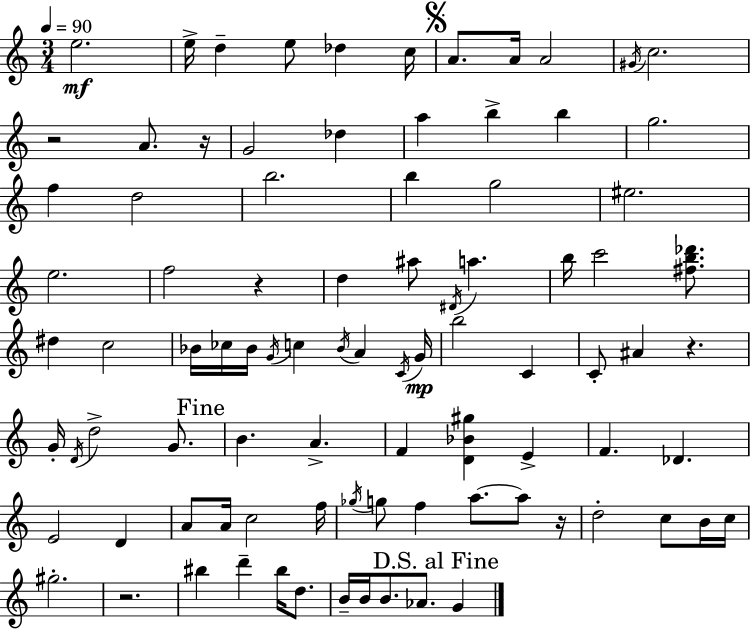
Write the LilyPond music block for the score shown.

{
  \clef treble
  \numericTimeSignature
  \time 3/4
  \key a \minor
  \tempo 4 = 90
  e''2.\mf | e''16-> d''4-- e''8 des''4 c''16 | \mark \markup { \musicglyph "scripts.segno" } a'8. a'16 a'2 | \acciaccatura { gis'16 } c''2. | \break r2 a'8. r16 | g'2 des''4 | a''4 b''4-> b''4 | g''2. | \break f''4 d''2 | b''2. | b''4 g''2 | eis''2. | \break e''2. | f''2 r4 | d''4 ais''8 \acciaccatura { dis'16 } a''4. | b''16 c'''2 <fis'' b'' des'''>8. | \break dis''4 c''2 | bes'16 ces''16 bes'16 \acciaccatura { g'16 } c''4 \acciaccatura { bes'16 } a'4 \acciaccatura { c'16 }\mp g'16 | b''2 c'4 | c'8-. ais'4 r4. | \break g'16-. \acciaccatura { d'16 } d''2-> g'8. | \once \override Score.RehearsalMark.break-visibility = #begin-of-line-invisible \once \override Score.RehearsalMark.self-alignment-X = #RIGHT \mark "Fine" b'4. a'4.-> | f'4 <d' bes' gis''>4 e'4-> | f'4. des'4. | \break e'2 d'4 | a'8 a'16 c''2 f''16 | \acciaccatura { ges''16 } g''8 f''4 a''8.~ a''8 r16 | d''2-. c''8 b'16 c''16 | \break gis''2.-. | r2. | bis''4 d'''4-- bis''16 d''8. | b'16-- b'16 b'8. aes'8. g'4 | \break \once \override Score.RehearsalMark.break-visibility = #begin-of-line-invisible \once \override Score.RehearsalMark.self-alignment-X = #RIGHT \mark "D.S. al Fine" \bar "|."
}